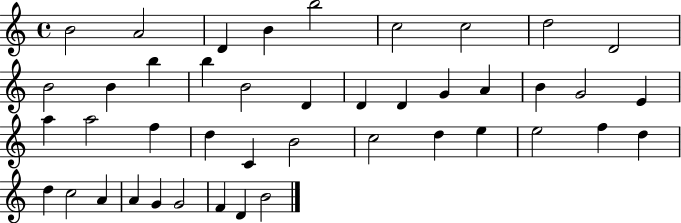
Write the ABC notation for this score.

X:1
T:
M:C
L:1/8
K:C
B4 A4 | D2 B2 b4 | c4 c4 | d4 D4 |
B4 B2 b2 | b2 B4 D2 | D2 D2 G2 A2 | B2 G4 E2 |
a2 a4 f2 | d2 C2 B4 | c4 d2 e2 | e4 f2 d2 |
d2 c4 A2 | A2 G2 G4 | F2 D2 B4 |]